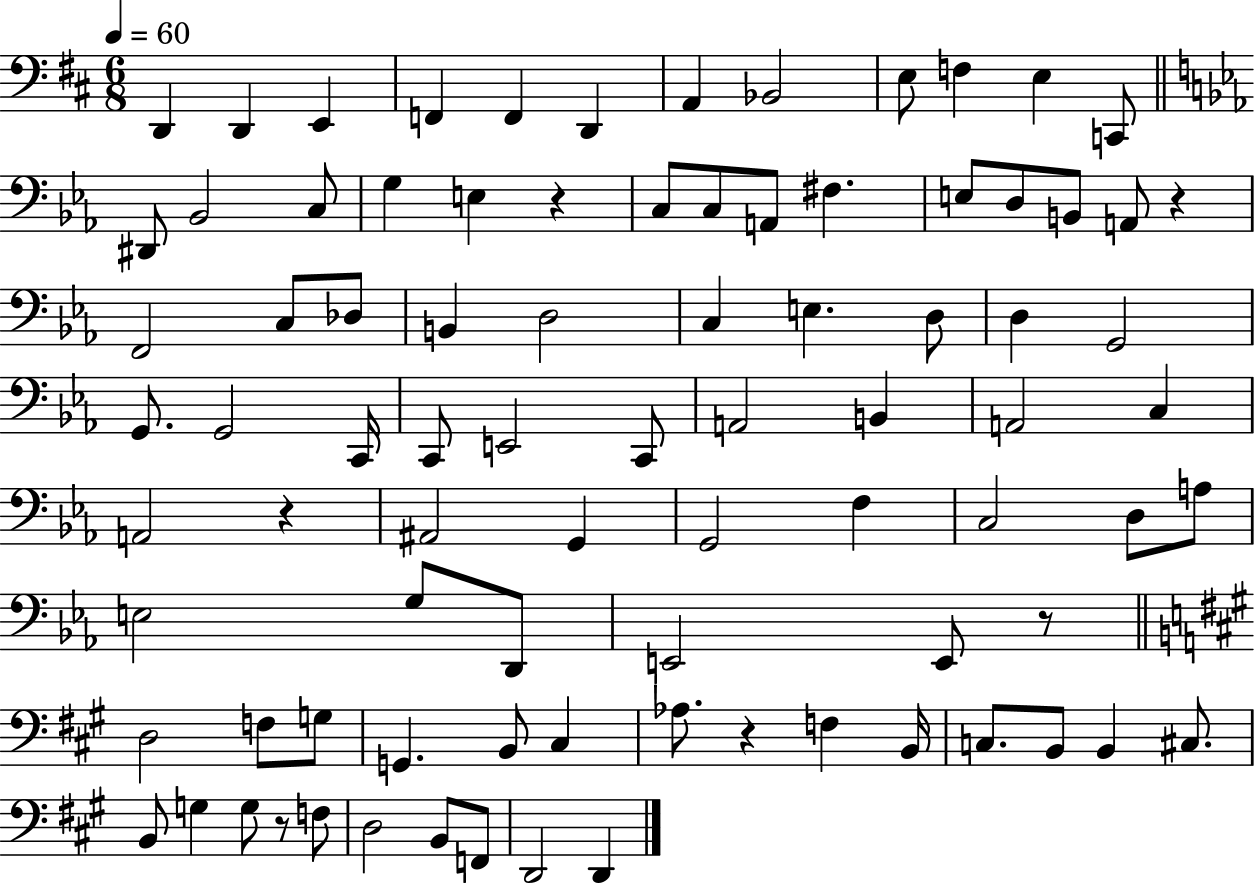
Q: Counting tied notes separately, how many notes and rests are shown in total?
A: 86